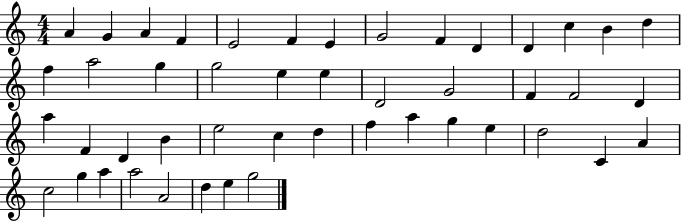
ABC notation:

X:1
T:
M:4/4
L:1/8
K:C
A2 G2 A2 F2 | E4 F2 E2 | G4 F2 D2 | D2 c2 B2 d2 |
f2 a4 g2 | g4 e2 e2 | D4 G4 | F2 F4 D2 |
a2 F2 D2 B2 | e4 c2 d2 | f2 a2 g2 e2 | d4 C2 A2 |
c4 g2 a2 | a4 A4 | d2 e2 g4 |]